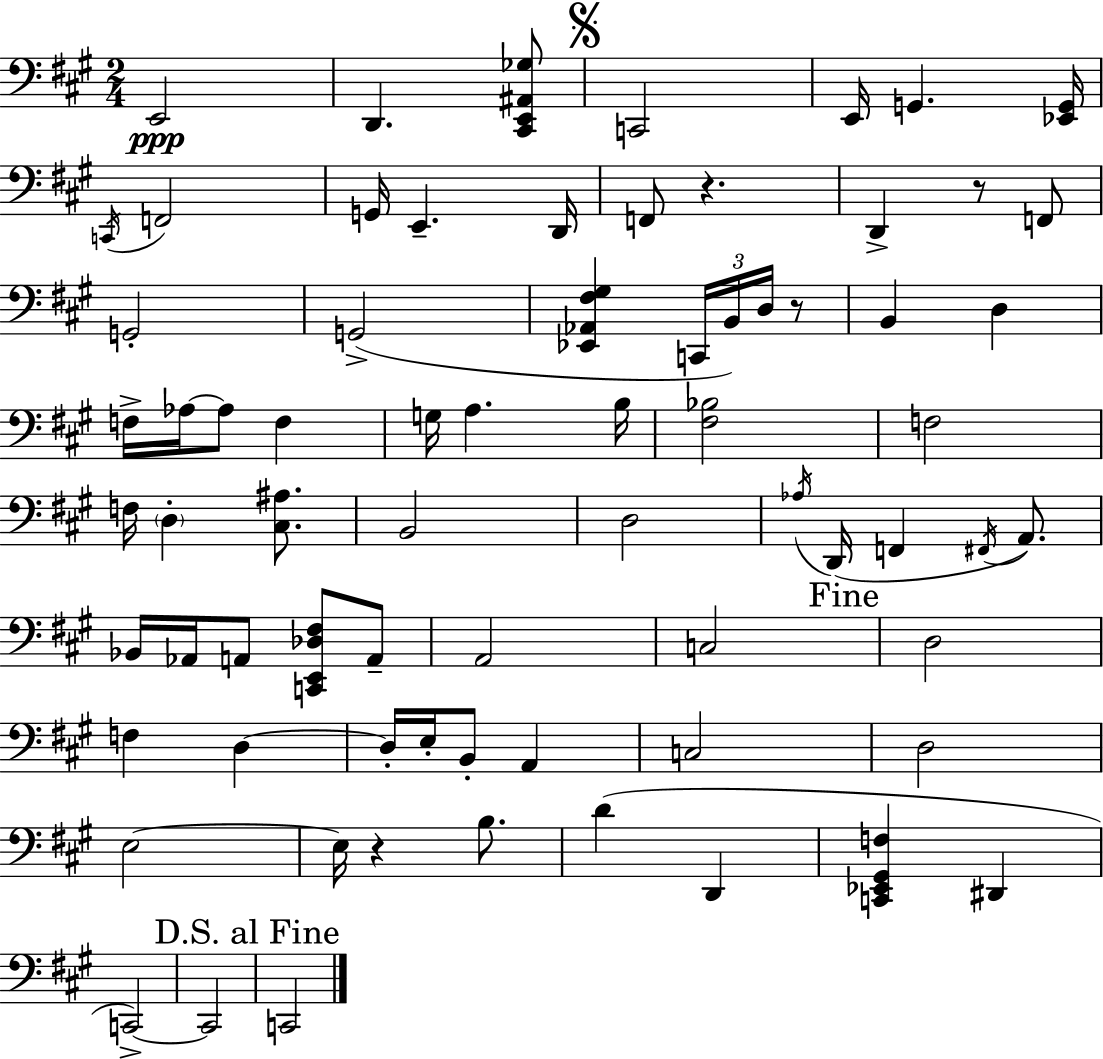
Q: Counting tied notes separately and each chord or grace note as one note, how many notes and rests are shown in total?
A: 72